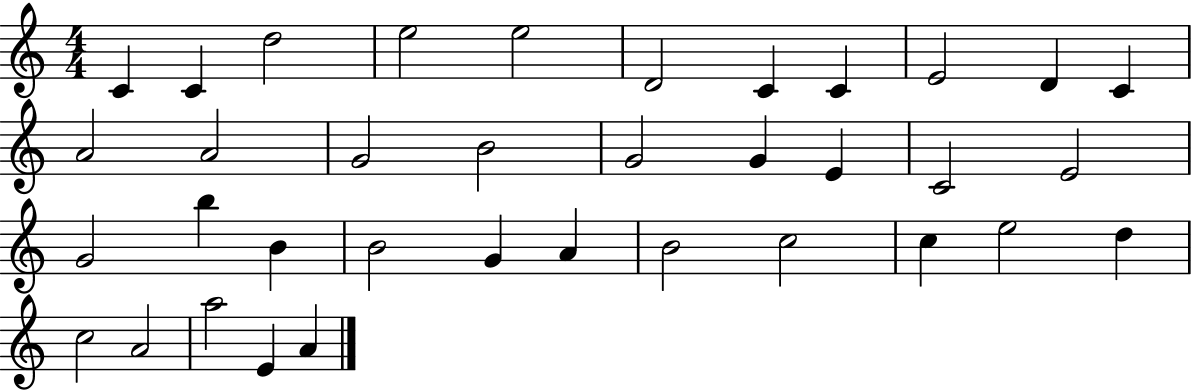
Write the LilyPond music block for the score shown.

{
  \clef treble
  \numericTimeSignature
  \time 4/4
  \key c \major
  c'4 c'4 d''2 | e''2 e''2 | d'2 c'4 c'4 | e'2 d'4 c'4 | \break a'2 a'2 | g'2 b'2 | g'2 g'4 e'4 | c'2 e'2 | \break g'2 b''4 b'4 | b'2 g'4 a'4 | b'2 c''2 | c''4 e''2 d''4 | \break c''2 a'2 | a''2 e'4 a'4 | \bar "|."
}